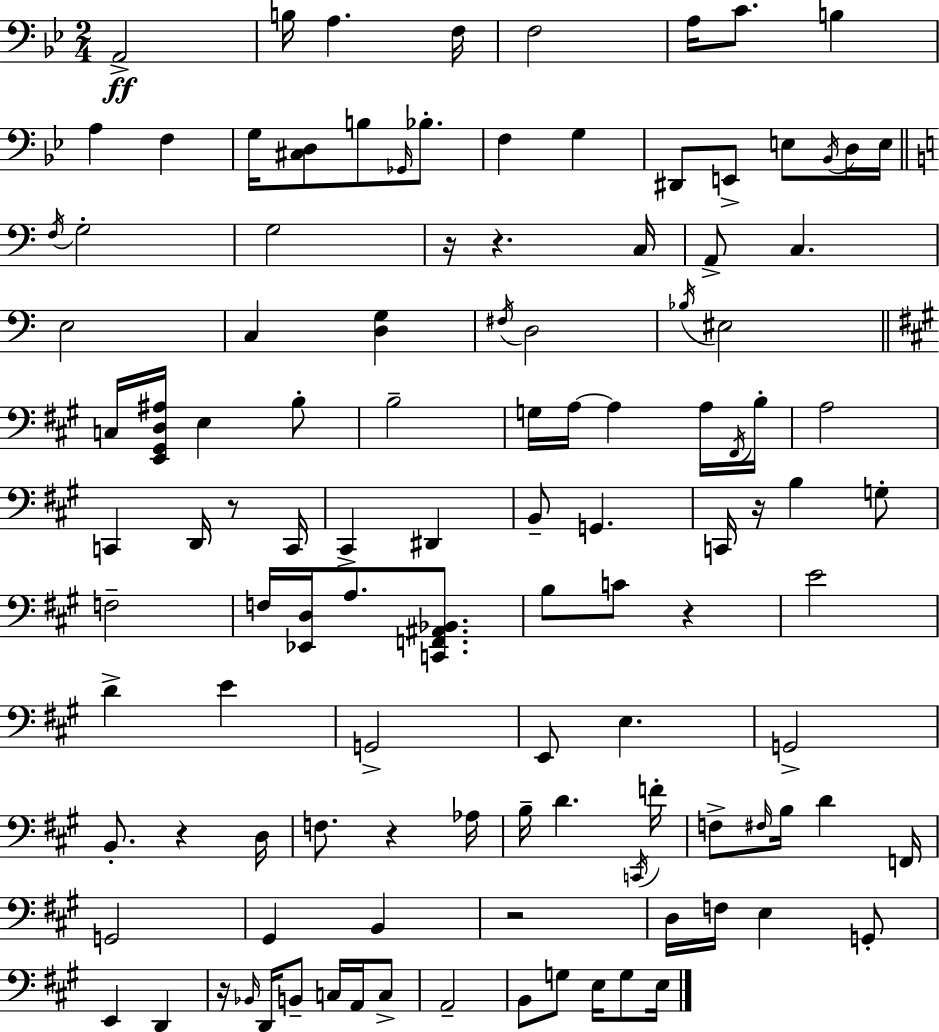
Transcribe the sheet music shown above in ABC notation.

X:1
T:
M:2/4
L:1/8
K:Bb clef=bass
!ff!!accent!A,,4 | =B,/2 A,3 F,/2 | F,4 | A,/2 C3/2 =B,2 |
A,2 F,2 | G,/2 [^C,D,] =B, {_G,,/2} ._B,3/2 | F,2 G,2 | ^D,, !accent!=E,, =E, {/B,,/2} =D,/2 =E,/2 ||
K:C clef=bass
{/F,/2} .G,4 | G,4 | z/2 z3 C,/2 | !accent!A,, C,3 |
E,4 | C,2 [D,G,]2 | {/^F,/2} D,4 | {/_B,/2} ^E,4 ||
K:A clef=bass
=C,/2 [E,,G,,D,^A,]/2 E,2 .B, | !tenuto!B,4 | =G,/2 A,/2- A,2 A,/2 {/F,,/2} .B,/2 | A,4 |
=C,,2 D,,/2 z =C,,/2 | !accent!C,,2 ^D,,2 | !tenuto!B,, =G,,3 | =C,,/2 z/2 B,2 .=G, |
!tenuto!=F,4 | =F,/2 [_E,,D,]/2 A,3/2 [=C,,=F,,^A,,_B,,]3/2 | B, =C z2 | E4 |
!accent!D2 E2 | !accent!=G,,4 | E,, E,3 | !accent!=G,,4 |
.B,,3/2 z2 D,/2 | =F,3/2 z2 _A,/2 | !tenuto!B,/2 D3 {/=C,,/2} .=F/2 | !accent!=F, {^F,/2} B,/2 D2 =F,,/2 |
=G,,4 | G,,2 B,,2 | z4 | D,/2 =F,/2 E,2 .=G,, |
E,,2 D,,2 | z/2 {_B,,/2} D,,/2 !tenuto!=B,, =C,/2 A,,/2 !accent!=C, | !tenuto!A,,4 | B,, =G, E,/2 =G, E,/2 |]